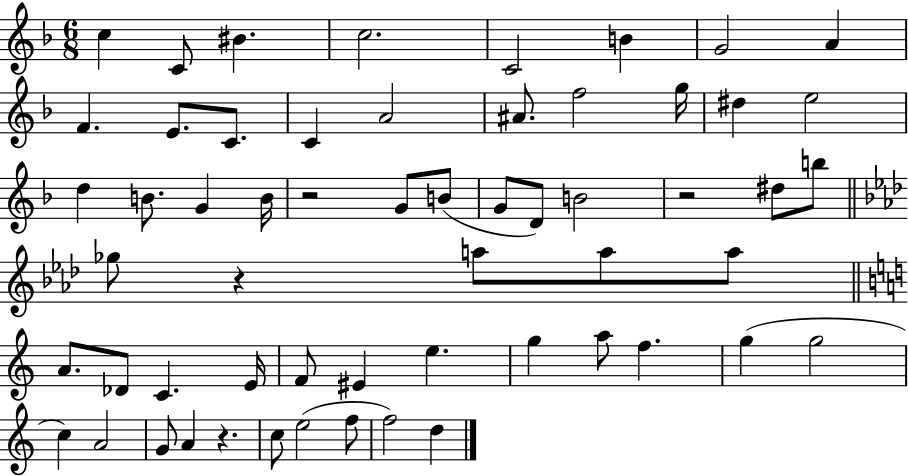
C5/q C4/e B#4/q. C5/h. C4/h B4/q G4/h A4/q F4/q. E4/e. C4/e. C4/q A4/h A#4/e. F5/h G5/s D#5/q E5/h D5/q B4/e. G4/q B4/s R/h G4/e B4/e G4/e D4/e B4/h R/h D#5/e B5/e Gb5/e R/q A5/e A5/e A5/e A4/e. Db4/e C4/q. E4/s F4/e E#4/q E5/q. G5/q A5/e F5/q. G5/q G5/h C5/q A4/h G4/e A4/q R/q. C5/e E5/h F5/e F5/h D5/q